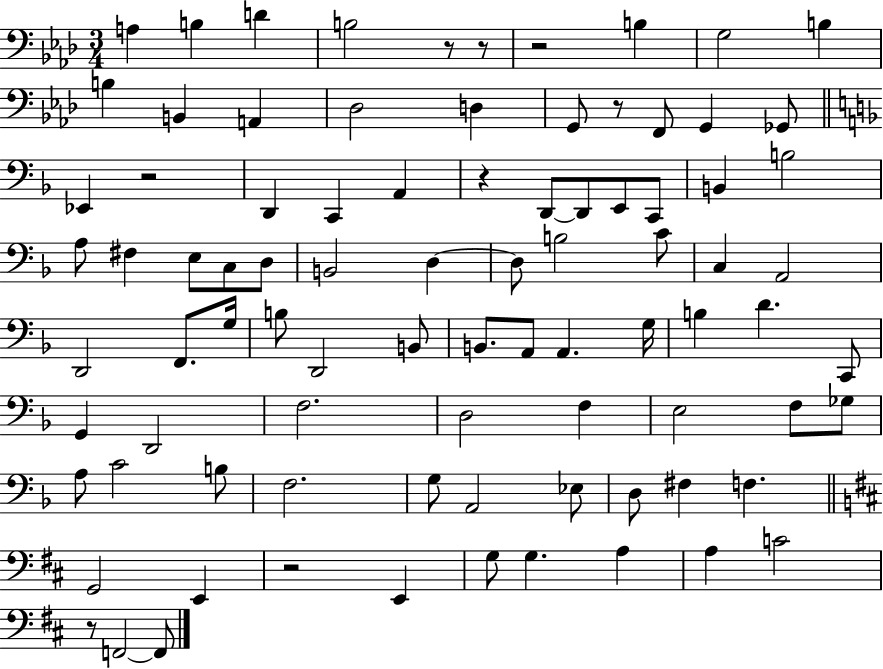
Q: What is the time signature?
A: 3/4